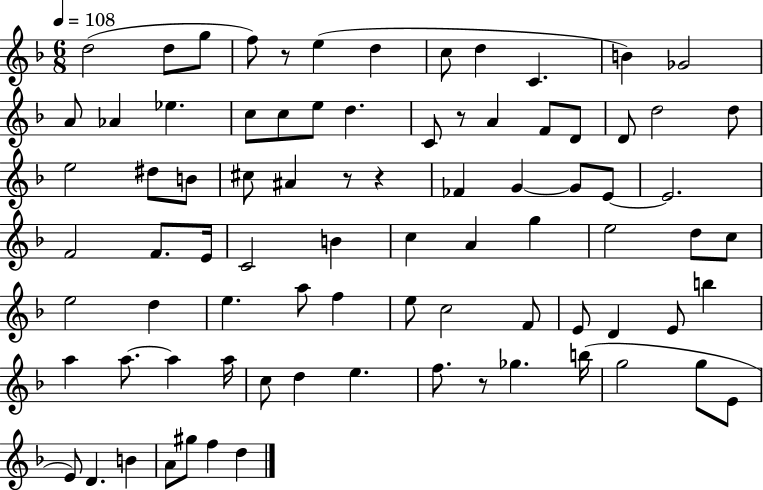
X:1
T:
M:6/8
L:1/8
Q:1/4=108
K:F
(d4 d g | f) z (e2 d2 | c d2 C3 | =B2) _G4 |
A _A2 _e3 | c c e d3 | C z A2 F D | D d4 d |
e4 ^d =B | ^c ^A2 z z2 | _F2 G2- G E- | E6 |
F4 F3/2 E/2 | C4 =B2 | c2 A2 g2 | e4 d c |
e4 d2 | e3 a f2 | e c4 F | E D2 E =b2 |
a2 a3/2- a2 a/2 | c d2 e3 | f3/2 z _g3 (=b/2 | g4 g E |
E) D3 =B2 | A ^g f2 d2 |]